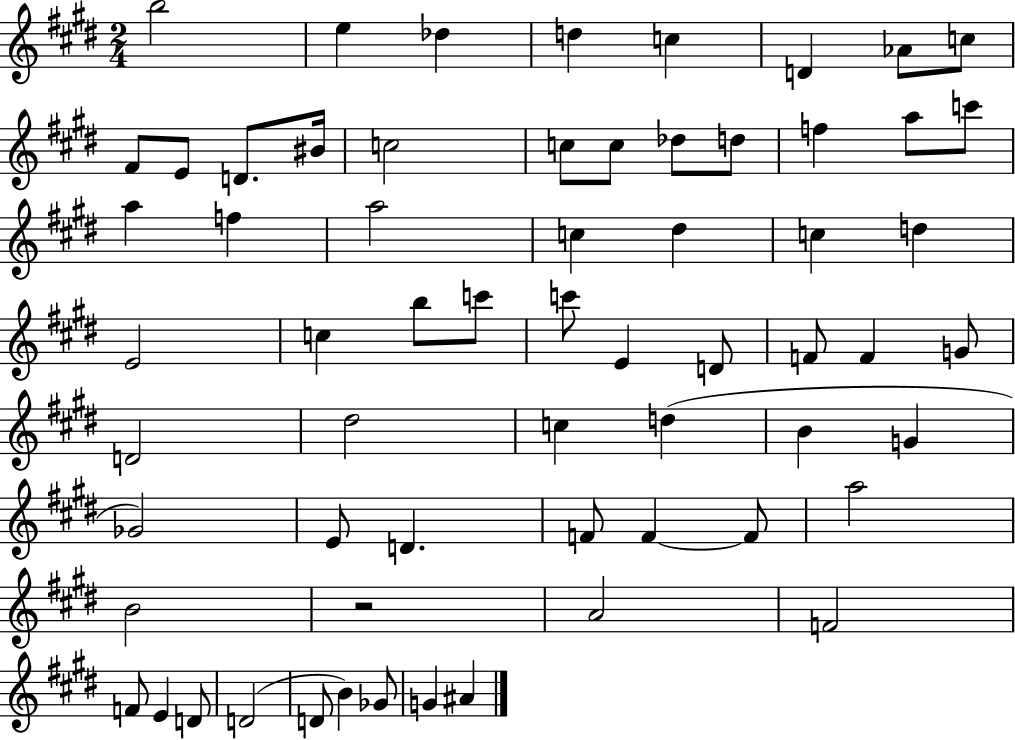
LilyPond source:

{
  \clef treble
  \numericTimeSignature
  \time 2/4
  \key e \major
  b''2 | e''4 des''4 | d''4 c''4 | d'4 aes'8 c''8 | \break fis'8 e'8 d'8. bis'16 | c''2 | c''8 c''8 des''8 d''8 | f''4 a''8 c'''8 | \break a''4 f''4 | a''2 | c''4 dis''4 | c''4 d''4 | \break e'2 | c''4 b''8 c'''8 | c'''8 e'4 d'8 | f'8 f'4 g'8 | \break d'2 | dis''2 | c''4 d''4( | b'4 g'4 | \break ges'2) | e'8 d'4. | f'8 f'4~ f'8 | a''2 | \break b'2 | r2 | a'2 | f'2 | \break f'8 e'4 d'8 | d'2( | d'8 b'4) ges'8 | g'4 ais'4 | \break \bar "|."
}